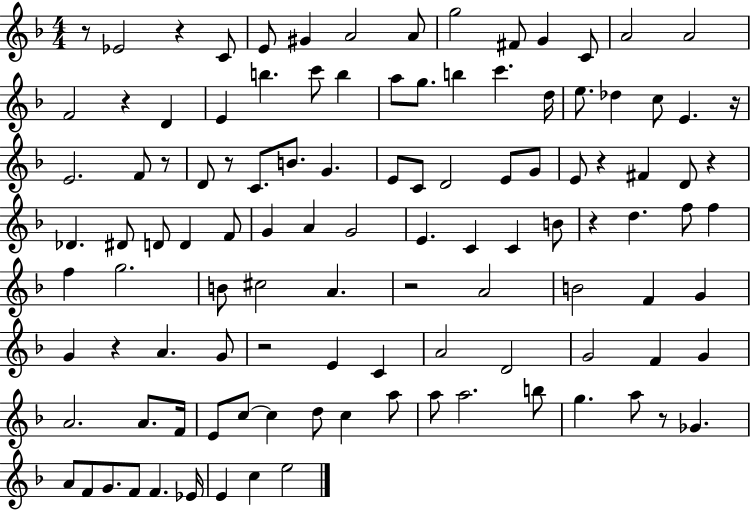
{
  \clef treble
  \numericTimeSignature
  \time 4/4
  \key f \major
  r8 ees'2 r4 c'8 | e'8 gis'4 a'2 a'8 | g''2 fis'8 g'4 c'8 | a'2 a'2 | \break f'2 r4 d'4 | e'4 b''4. c'''8 b''4 | a''8 g''8. b''4 c'''4. d''16 | e''8. des''4 c''8 e'4. r16 | \break e'2. f'8 r8 | d'8 r8 c'8. b'8. g'4. | e'8 c'8 d'2 e'8 g'8 | e'8 r4 fis'4 d'8 r4 | \break des'4. dis'8 d'8 d'4 f'8 | g'4 a'4 g'2 | e'4. c'4 c'4 b'8 | r4 d''4. f''8 f''4 | \break f''4 g''2. | b'8 cis''2 a'4. | r2 a'2 | b'2 f'4 g'4 | \break g'4 r4 a'4. g'8 | r2 e'4 c'4 | a'2 d'2 | g'2 f'4 g'4 | \break a'2. a'8. f'16 | e'8 c''8~ c''4 d''8 c''4 a''8 | a''8 a''2. b''8 | g''4. a''8 r8 ges'4. | \break a'8 f'8 g'8. f'8 f'4. ees'16 | e'4 c''4 e''2 | \bar "|."
}